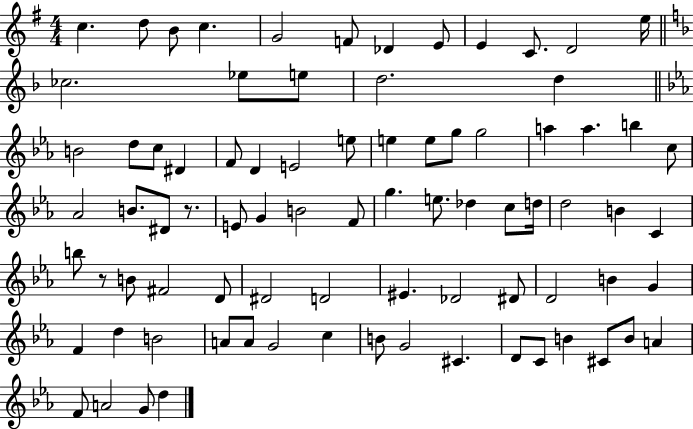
C5/q. D5/e B4/e C5/q. G4/h F4/e Db4/q E4/e E4/q C4/e. D4/h E5/s Cb5/h. Eb5/e E5/e D5/h. D5/q B4/h D5/e C5/e D#4/q F4/e D4/q E4/h E5/e E5/q E5/e G5/e G5/h A5/q A5/q. B5/q C5/e Ab4/h B4/e. D#4/e R/e. E4/e G4/q B4/h F4/e G5/q. E5/e. Db5/q C5/e D5/s D5/h B4/q C4/q B5/e R/e B4/e F#4/h D4/e D#4/h D4/h E#4/q. Db4/h D#4/e D4/h B4/q G4/q F4/q D5/q B4/h A4/e A4/e G4/h C5/q B4/e G4/h C#4/q. D4/e C4/e B4/q C#4/e B4/e A4/q F4/e A4/h G4/e D5/q